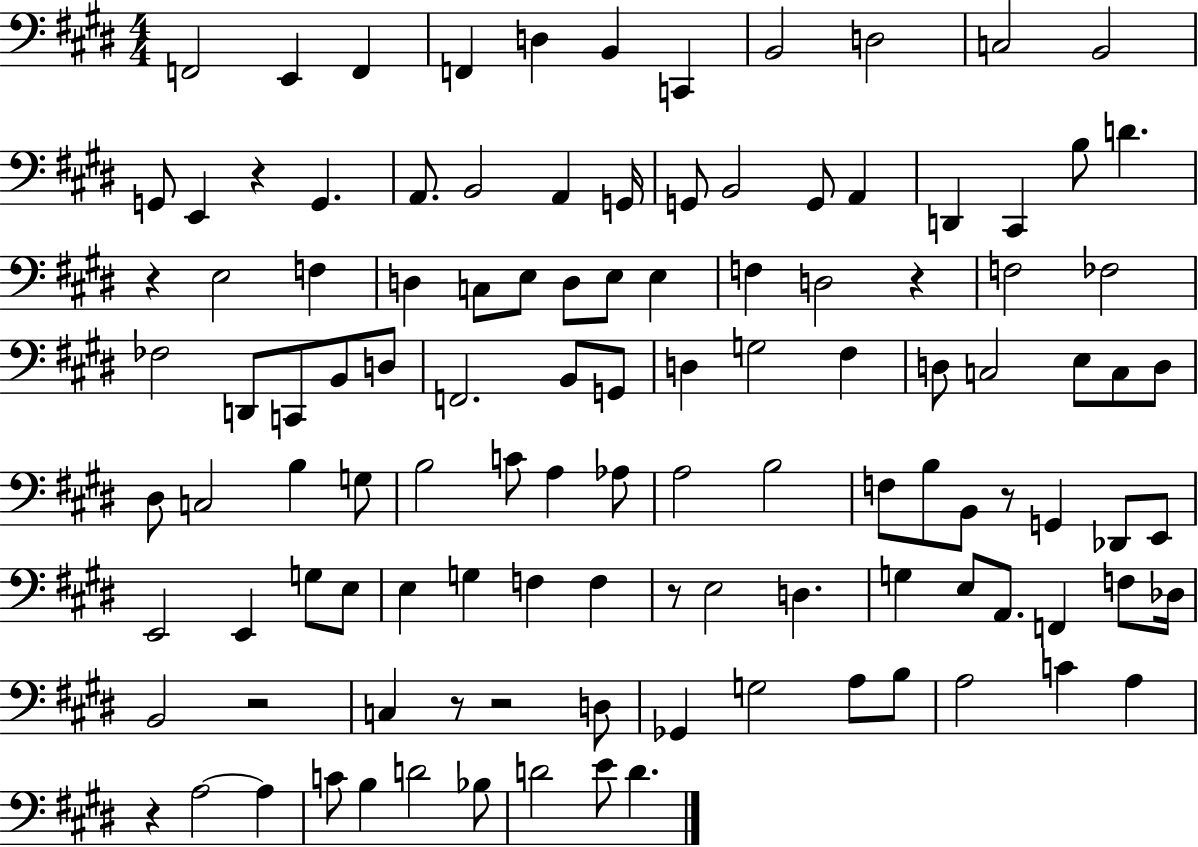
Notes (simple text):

F2/h E2/q F2/q F2/q D3/q B2/q C2/q B2/h D3/h C3/h B2/h G2/e E2/q R/q G2/q. A2/e. B2/h A2/q G2/s G2/e B2/h G2/e A2/q D2/q C#2/q B3/e D4/q. R/q E3/h F3/q D3/q C3/e E3/e D3/e E3/e E3/q F3/q D3/h R/q F3/h Fb3/h Fb3/h D2/e C2/e B2/e D3/e F2/h. B2/e G2/e D3/q G3/h F#3/q D3/e C3/h E3/e C3/e D3/e D#3/e C3/h B3/q G3/e B3/h C4/e A3/q Ab3/e A3/h B3/h F3/e B3/e B2/e R/e G2/q Db2/e E2/e E2/h E2/q G3/e E3/e E3/q G3/q F3/q F3/q R/e E3/h D3/q. G3/q E3/e A2/e. F2/q F3/e Db3/s B2/h R/h C3/q R/e R/h D3/e Gb2/q G3/h A3/e B3/e A3/h C4/q A3/q R/q A3/h A3/q C4/e B3/q D4/h Bb3/e D4/h E4/e D4/q.